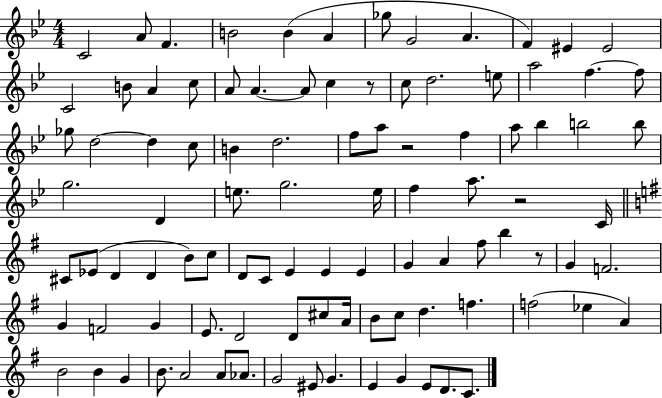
C4/h A4/e F4/q. B4/h B4/q A4/q Gb5/e G4/h A4/q. F4/q E#4/q E#4/h C4/h B4/e A4/q C5/e A4/e A4/q. A4/e C5/q R/e C5/e D5/h. E5/e A5/h F5/q. F5/e Gb5/e D5/h D5/q C5/e B4/q D5/h. F5/e A5/e R/h F5/q A5/e Bb5/q B5/h B5/e G5/h. D4/q E5/e. G5/h. E5/s F5/q A5/e. R/h C4/s C#4/e Eb4/e D4/q D4/q B4/e C5/e D4/e C4/e E4/q E4/q E4/q G4/q A4/q F#5/e B5/q R/e G4/q F4/h. G4/q F4/h G4/q E4/e. D4/h D4/e C#5/e A4/s B4/e C5/e D5/q. F5/q. F5/h Eb5/q A4/q B4/h B4/q G4/q B4/e. A4/h A4/e Ab4/e. G4/h E#4/e G4/q. E4/q G4/q E4/e D4/e. C4/e.